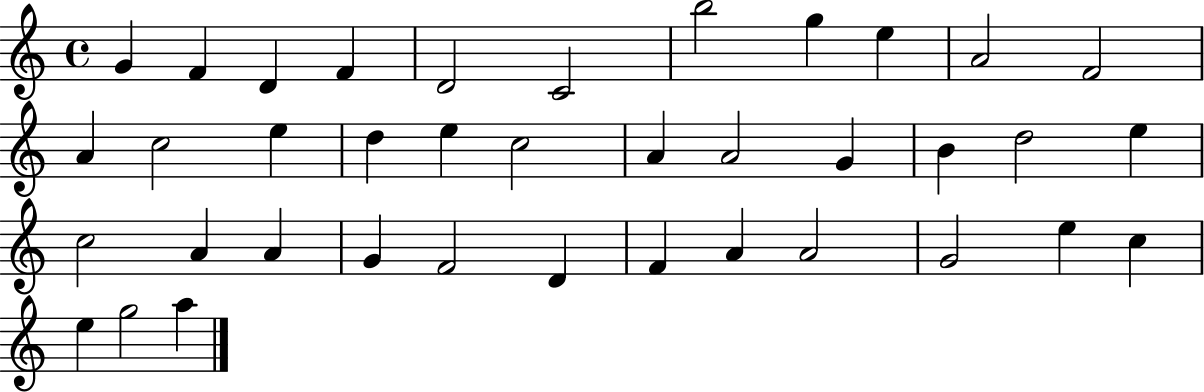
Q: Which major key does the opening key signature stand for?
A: C major